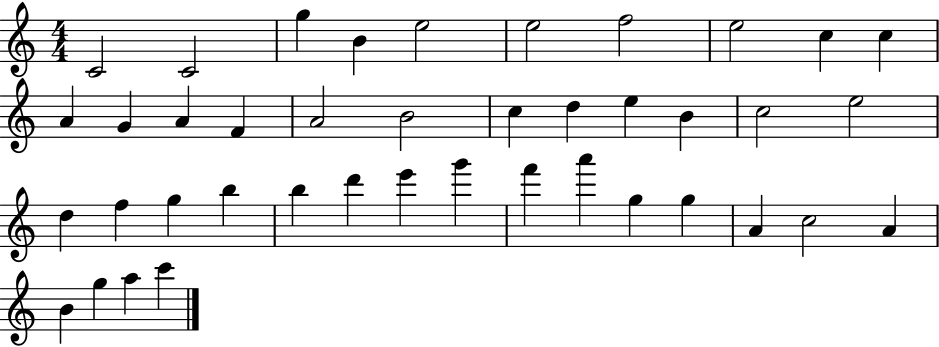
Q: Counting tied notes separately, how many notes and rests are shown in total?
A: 41